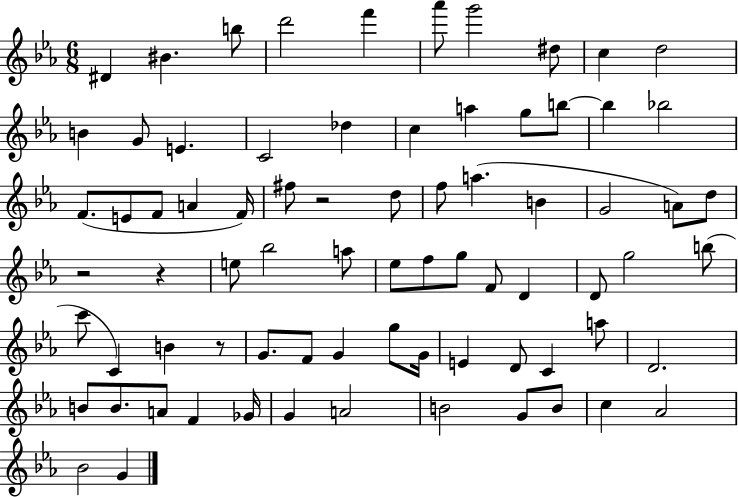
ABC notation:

X:1
T:
M:6/8
L:1/8
K:Eb
^D2 ^B3 =b | d'4 f'2 | a' g'4 ^d | c2 d4 |
=B2 G =E3 | C4 _d2 | c2 =a2 g =b- | =b2 _b4 |
(F3/2 =E F =A2 F/2) | ^f z4 d | f (=a3 =B2 | G4 =A) d |
z4 z2 | =e b4 =a | e f g F D2 | D g4 (=b |
c' C2) =B2 z | G3/2 F G2 g G/2 | =E2 D C2 =a | D6 |
=B =B3/2 =A F2 _G/2 | G2 =A4 | =B4 G =B | c2 A4 |
B4 G2 |]